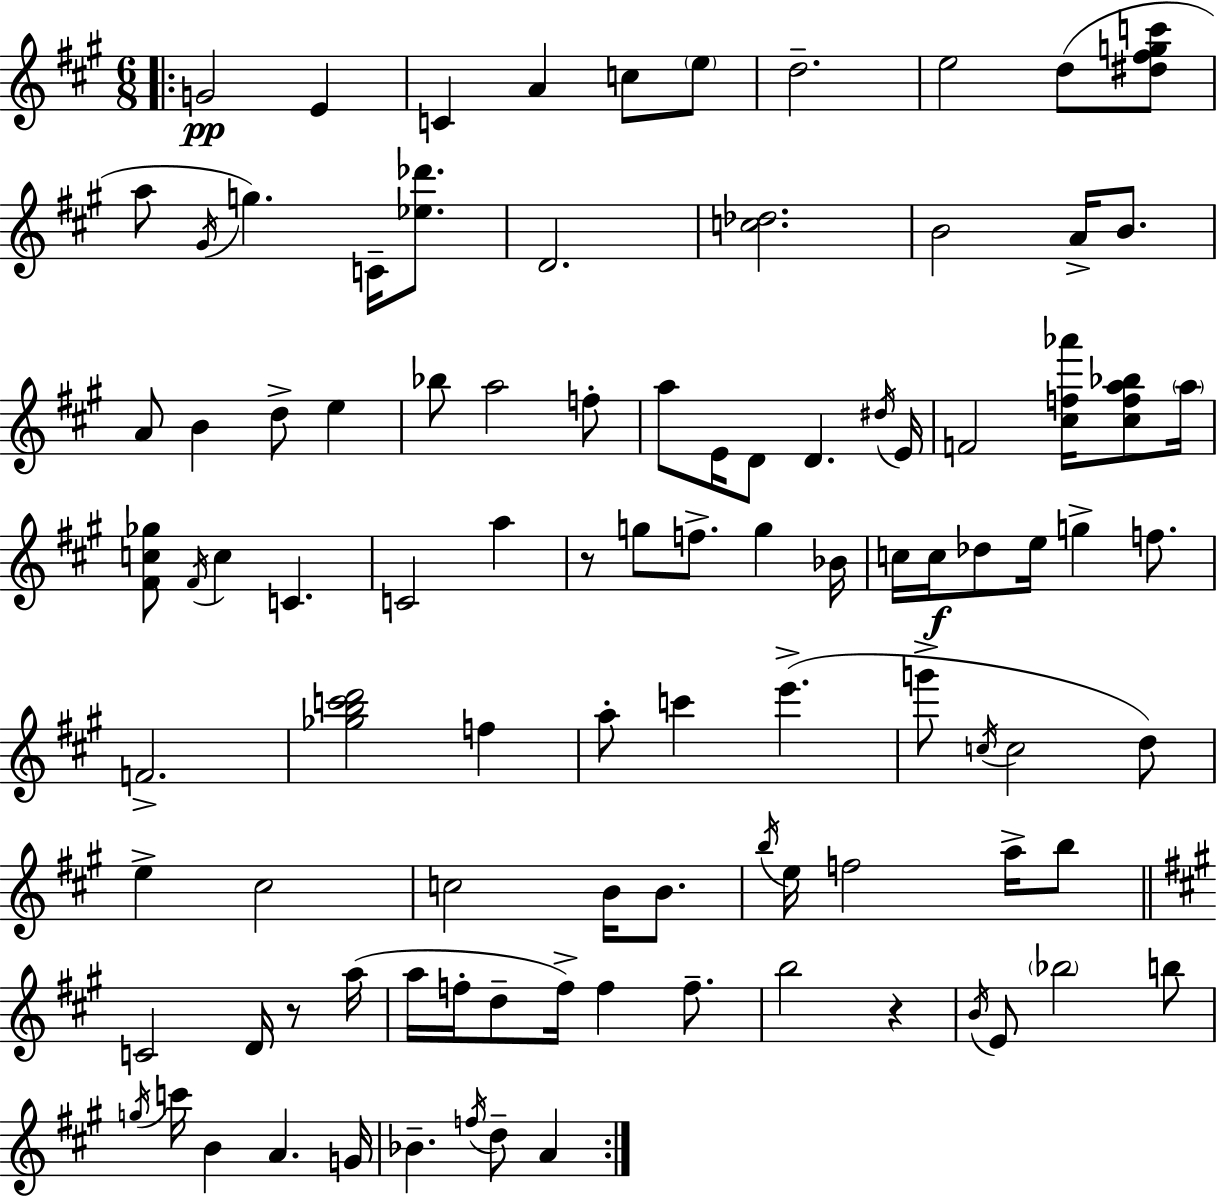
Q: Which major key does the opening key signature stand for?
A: A major